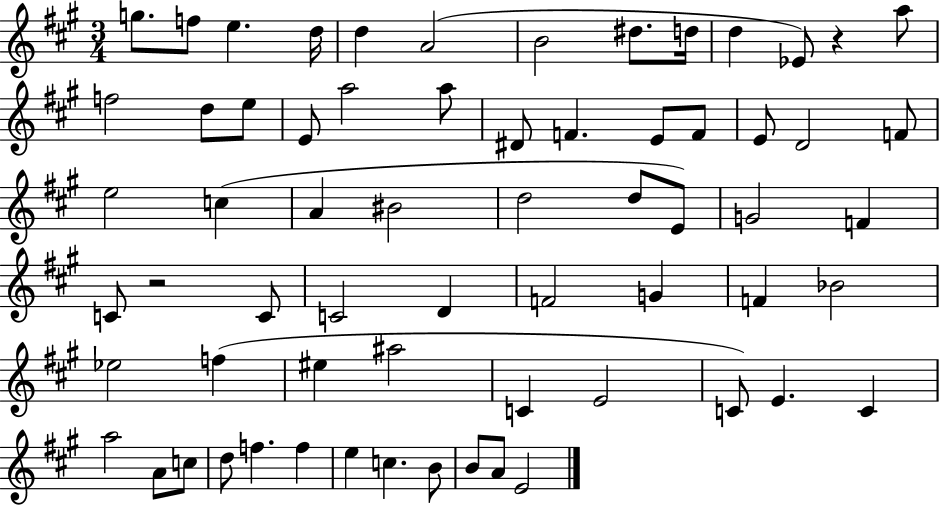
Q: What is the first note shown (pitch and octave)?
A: G5